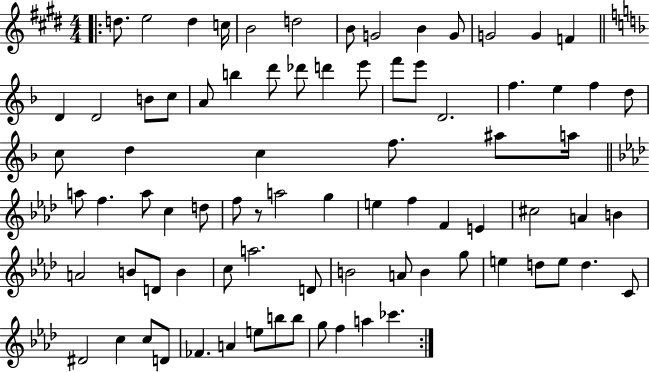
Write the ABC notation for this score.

X:1
T:
M:4/4
L:1/8
K:E
|: =d3/2 e4 =d2 =c/2 | B4 =d4 | B =G4 B2 =G | =G4 =G2 =F2 ||
K:F
D2 D4 =B c | A =b2 d' _d' =d'2 e' | f' e' D6 | f3 e2 f2 d |
c d2 c2 f3/2 ^a =a/2 ||
K:Ab
=a f3 =a c2 =d | f z =a4 g2 | =e2 f2 F2 =E2 | ^c4 =A2 =B2 |
=A4 =B =D =B2 | c =a6 =D | =B4 =A =B2 g | =e2 =d =e =d3 C |
^D4 c2 c =D | _F3 =A2 =e =b =b | g f2 =a2 _c'3 :|